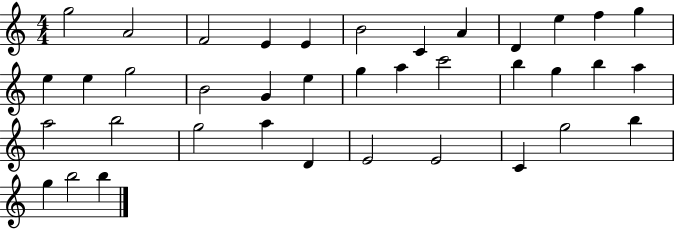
G5/h A4/h F4/h E4/q E4/q B4/h C4/q A4/q D4/q E5/q F5/q G5/q E5/q E5/q G5/h B4/h G4/q E5/q G5/q A5/q C6/h B5/q G5/q B5/q A5/q A5/h B5/h G5/h A5/q D4/q E4/h E4/h C4/q G5/h B5/q G5/q B5/h B5/q